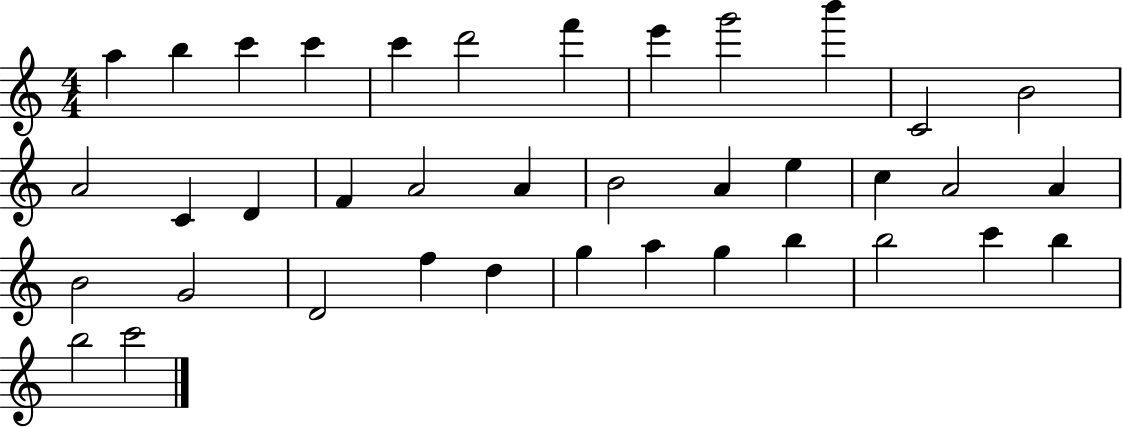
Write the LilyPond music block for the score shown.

{
  \clef treble
  \numericTimeSignature
  \time 4/4
  \key c \major
  a''4 b''4 c'''4 c'''4 | c'''4 d'''2 f'''4 | e'''4 g'''2 b'''4 | c'2 b'2 | \break a'2 c'4 d'4 | f'4 a'2 a'4 | b'2 a'4 e''4 | c''4 a'2 a'4 | \break b'2 g'2 | d'2 f''4 d''4 | g''4 a''4 g''4 b''4 | b''2 c'''4 b''4 | \break b''2 c'''2 | \bar "|."
}